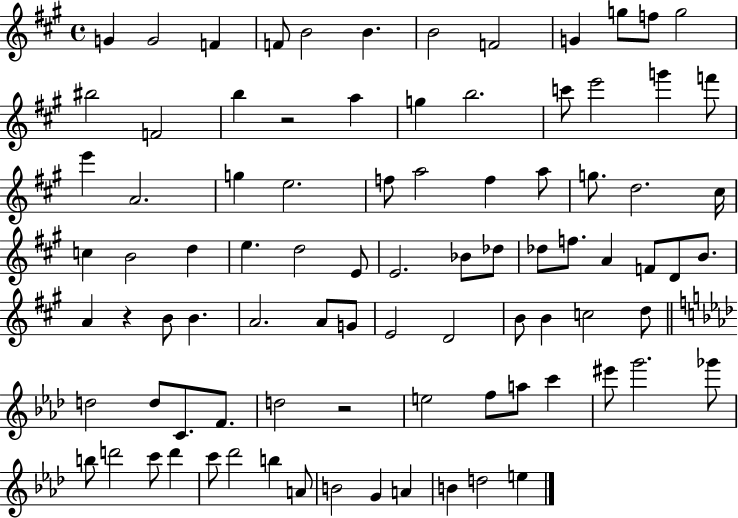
G4/q G4/h F4/q F4/e B4/h B4/q. B4/h F4/h G4/q G5/e F5/e G5/h B#5/h F4/h B5/q R/h A5/q G5/q B5/h. C6/e E6/h G6/q F6/e E6/q A4/h. G5/q E5/h. F5/e A5/h F5/q A5/e G5/e. D5/h. C#5/s C5/q B4/h D5/q E5/q. D5/h E4/e E4/h. Bb4/e Db5/e Db5/e F5/e. A4/q F4/e D4/e B4/e. A4/q R/q B4/e B4/q. A4/h. A4/e G4/e E4/h D4/h B4/e B4/q C5/h D5/e D5/h D5/e C4/e. F4/e. D5/h R/h E5/h F5/e A5/e C6/q E#6/e G6/h. Gb6/e B5/e D6/h C6/e D6/q C6/e Db6/h B5/q A4/e B4/h G4/q A4/q B4/q D5/h E5/q